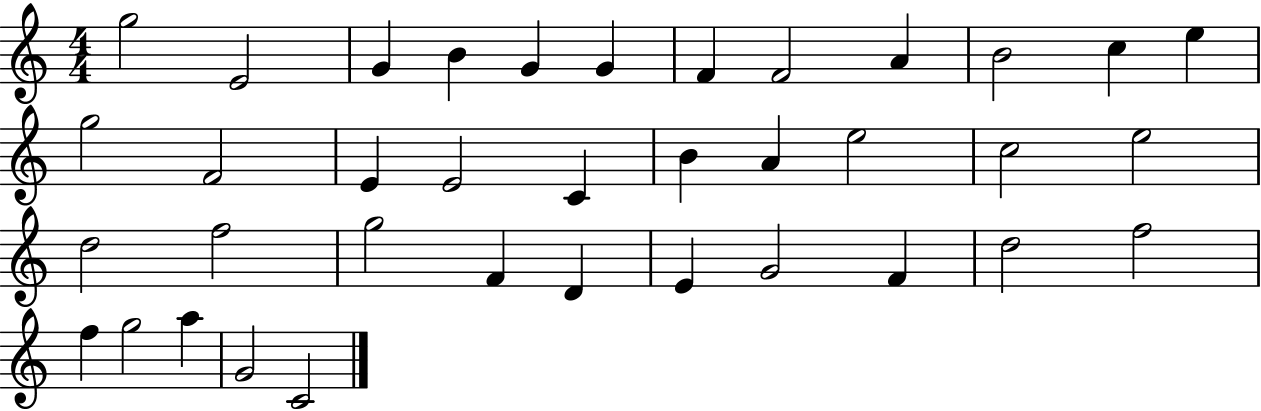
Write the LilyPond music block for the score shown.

{
  \clef treble
  \numericTimeSignature
  \time 4/4
  \key c \major
  g''2 e'2 | g'4 b'4 g'4 g'4 | f'4 f'2 a'4 | b'2 c''4 e''4 | \break g''2 f'2 | e'4 e'2 c'4 | b'4 a'4 e''2 | c''2 e''2 | \break d''2 f''2 | g''2 f'4 d'4 | e'4 g'2 f'4 | d''2 f''2 | \break f''4 g''2 a''4 | g'2 c'2 | \bar "|."
}